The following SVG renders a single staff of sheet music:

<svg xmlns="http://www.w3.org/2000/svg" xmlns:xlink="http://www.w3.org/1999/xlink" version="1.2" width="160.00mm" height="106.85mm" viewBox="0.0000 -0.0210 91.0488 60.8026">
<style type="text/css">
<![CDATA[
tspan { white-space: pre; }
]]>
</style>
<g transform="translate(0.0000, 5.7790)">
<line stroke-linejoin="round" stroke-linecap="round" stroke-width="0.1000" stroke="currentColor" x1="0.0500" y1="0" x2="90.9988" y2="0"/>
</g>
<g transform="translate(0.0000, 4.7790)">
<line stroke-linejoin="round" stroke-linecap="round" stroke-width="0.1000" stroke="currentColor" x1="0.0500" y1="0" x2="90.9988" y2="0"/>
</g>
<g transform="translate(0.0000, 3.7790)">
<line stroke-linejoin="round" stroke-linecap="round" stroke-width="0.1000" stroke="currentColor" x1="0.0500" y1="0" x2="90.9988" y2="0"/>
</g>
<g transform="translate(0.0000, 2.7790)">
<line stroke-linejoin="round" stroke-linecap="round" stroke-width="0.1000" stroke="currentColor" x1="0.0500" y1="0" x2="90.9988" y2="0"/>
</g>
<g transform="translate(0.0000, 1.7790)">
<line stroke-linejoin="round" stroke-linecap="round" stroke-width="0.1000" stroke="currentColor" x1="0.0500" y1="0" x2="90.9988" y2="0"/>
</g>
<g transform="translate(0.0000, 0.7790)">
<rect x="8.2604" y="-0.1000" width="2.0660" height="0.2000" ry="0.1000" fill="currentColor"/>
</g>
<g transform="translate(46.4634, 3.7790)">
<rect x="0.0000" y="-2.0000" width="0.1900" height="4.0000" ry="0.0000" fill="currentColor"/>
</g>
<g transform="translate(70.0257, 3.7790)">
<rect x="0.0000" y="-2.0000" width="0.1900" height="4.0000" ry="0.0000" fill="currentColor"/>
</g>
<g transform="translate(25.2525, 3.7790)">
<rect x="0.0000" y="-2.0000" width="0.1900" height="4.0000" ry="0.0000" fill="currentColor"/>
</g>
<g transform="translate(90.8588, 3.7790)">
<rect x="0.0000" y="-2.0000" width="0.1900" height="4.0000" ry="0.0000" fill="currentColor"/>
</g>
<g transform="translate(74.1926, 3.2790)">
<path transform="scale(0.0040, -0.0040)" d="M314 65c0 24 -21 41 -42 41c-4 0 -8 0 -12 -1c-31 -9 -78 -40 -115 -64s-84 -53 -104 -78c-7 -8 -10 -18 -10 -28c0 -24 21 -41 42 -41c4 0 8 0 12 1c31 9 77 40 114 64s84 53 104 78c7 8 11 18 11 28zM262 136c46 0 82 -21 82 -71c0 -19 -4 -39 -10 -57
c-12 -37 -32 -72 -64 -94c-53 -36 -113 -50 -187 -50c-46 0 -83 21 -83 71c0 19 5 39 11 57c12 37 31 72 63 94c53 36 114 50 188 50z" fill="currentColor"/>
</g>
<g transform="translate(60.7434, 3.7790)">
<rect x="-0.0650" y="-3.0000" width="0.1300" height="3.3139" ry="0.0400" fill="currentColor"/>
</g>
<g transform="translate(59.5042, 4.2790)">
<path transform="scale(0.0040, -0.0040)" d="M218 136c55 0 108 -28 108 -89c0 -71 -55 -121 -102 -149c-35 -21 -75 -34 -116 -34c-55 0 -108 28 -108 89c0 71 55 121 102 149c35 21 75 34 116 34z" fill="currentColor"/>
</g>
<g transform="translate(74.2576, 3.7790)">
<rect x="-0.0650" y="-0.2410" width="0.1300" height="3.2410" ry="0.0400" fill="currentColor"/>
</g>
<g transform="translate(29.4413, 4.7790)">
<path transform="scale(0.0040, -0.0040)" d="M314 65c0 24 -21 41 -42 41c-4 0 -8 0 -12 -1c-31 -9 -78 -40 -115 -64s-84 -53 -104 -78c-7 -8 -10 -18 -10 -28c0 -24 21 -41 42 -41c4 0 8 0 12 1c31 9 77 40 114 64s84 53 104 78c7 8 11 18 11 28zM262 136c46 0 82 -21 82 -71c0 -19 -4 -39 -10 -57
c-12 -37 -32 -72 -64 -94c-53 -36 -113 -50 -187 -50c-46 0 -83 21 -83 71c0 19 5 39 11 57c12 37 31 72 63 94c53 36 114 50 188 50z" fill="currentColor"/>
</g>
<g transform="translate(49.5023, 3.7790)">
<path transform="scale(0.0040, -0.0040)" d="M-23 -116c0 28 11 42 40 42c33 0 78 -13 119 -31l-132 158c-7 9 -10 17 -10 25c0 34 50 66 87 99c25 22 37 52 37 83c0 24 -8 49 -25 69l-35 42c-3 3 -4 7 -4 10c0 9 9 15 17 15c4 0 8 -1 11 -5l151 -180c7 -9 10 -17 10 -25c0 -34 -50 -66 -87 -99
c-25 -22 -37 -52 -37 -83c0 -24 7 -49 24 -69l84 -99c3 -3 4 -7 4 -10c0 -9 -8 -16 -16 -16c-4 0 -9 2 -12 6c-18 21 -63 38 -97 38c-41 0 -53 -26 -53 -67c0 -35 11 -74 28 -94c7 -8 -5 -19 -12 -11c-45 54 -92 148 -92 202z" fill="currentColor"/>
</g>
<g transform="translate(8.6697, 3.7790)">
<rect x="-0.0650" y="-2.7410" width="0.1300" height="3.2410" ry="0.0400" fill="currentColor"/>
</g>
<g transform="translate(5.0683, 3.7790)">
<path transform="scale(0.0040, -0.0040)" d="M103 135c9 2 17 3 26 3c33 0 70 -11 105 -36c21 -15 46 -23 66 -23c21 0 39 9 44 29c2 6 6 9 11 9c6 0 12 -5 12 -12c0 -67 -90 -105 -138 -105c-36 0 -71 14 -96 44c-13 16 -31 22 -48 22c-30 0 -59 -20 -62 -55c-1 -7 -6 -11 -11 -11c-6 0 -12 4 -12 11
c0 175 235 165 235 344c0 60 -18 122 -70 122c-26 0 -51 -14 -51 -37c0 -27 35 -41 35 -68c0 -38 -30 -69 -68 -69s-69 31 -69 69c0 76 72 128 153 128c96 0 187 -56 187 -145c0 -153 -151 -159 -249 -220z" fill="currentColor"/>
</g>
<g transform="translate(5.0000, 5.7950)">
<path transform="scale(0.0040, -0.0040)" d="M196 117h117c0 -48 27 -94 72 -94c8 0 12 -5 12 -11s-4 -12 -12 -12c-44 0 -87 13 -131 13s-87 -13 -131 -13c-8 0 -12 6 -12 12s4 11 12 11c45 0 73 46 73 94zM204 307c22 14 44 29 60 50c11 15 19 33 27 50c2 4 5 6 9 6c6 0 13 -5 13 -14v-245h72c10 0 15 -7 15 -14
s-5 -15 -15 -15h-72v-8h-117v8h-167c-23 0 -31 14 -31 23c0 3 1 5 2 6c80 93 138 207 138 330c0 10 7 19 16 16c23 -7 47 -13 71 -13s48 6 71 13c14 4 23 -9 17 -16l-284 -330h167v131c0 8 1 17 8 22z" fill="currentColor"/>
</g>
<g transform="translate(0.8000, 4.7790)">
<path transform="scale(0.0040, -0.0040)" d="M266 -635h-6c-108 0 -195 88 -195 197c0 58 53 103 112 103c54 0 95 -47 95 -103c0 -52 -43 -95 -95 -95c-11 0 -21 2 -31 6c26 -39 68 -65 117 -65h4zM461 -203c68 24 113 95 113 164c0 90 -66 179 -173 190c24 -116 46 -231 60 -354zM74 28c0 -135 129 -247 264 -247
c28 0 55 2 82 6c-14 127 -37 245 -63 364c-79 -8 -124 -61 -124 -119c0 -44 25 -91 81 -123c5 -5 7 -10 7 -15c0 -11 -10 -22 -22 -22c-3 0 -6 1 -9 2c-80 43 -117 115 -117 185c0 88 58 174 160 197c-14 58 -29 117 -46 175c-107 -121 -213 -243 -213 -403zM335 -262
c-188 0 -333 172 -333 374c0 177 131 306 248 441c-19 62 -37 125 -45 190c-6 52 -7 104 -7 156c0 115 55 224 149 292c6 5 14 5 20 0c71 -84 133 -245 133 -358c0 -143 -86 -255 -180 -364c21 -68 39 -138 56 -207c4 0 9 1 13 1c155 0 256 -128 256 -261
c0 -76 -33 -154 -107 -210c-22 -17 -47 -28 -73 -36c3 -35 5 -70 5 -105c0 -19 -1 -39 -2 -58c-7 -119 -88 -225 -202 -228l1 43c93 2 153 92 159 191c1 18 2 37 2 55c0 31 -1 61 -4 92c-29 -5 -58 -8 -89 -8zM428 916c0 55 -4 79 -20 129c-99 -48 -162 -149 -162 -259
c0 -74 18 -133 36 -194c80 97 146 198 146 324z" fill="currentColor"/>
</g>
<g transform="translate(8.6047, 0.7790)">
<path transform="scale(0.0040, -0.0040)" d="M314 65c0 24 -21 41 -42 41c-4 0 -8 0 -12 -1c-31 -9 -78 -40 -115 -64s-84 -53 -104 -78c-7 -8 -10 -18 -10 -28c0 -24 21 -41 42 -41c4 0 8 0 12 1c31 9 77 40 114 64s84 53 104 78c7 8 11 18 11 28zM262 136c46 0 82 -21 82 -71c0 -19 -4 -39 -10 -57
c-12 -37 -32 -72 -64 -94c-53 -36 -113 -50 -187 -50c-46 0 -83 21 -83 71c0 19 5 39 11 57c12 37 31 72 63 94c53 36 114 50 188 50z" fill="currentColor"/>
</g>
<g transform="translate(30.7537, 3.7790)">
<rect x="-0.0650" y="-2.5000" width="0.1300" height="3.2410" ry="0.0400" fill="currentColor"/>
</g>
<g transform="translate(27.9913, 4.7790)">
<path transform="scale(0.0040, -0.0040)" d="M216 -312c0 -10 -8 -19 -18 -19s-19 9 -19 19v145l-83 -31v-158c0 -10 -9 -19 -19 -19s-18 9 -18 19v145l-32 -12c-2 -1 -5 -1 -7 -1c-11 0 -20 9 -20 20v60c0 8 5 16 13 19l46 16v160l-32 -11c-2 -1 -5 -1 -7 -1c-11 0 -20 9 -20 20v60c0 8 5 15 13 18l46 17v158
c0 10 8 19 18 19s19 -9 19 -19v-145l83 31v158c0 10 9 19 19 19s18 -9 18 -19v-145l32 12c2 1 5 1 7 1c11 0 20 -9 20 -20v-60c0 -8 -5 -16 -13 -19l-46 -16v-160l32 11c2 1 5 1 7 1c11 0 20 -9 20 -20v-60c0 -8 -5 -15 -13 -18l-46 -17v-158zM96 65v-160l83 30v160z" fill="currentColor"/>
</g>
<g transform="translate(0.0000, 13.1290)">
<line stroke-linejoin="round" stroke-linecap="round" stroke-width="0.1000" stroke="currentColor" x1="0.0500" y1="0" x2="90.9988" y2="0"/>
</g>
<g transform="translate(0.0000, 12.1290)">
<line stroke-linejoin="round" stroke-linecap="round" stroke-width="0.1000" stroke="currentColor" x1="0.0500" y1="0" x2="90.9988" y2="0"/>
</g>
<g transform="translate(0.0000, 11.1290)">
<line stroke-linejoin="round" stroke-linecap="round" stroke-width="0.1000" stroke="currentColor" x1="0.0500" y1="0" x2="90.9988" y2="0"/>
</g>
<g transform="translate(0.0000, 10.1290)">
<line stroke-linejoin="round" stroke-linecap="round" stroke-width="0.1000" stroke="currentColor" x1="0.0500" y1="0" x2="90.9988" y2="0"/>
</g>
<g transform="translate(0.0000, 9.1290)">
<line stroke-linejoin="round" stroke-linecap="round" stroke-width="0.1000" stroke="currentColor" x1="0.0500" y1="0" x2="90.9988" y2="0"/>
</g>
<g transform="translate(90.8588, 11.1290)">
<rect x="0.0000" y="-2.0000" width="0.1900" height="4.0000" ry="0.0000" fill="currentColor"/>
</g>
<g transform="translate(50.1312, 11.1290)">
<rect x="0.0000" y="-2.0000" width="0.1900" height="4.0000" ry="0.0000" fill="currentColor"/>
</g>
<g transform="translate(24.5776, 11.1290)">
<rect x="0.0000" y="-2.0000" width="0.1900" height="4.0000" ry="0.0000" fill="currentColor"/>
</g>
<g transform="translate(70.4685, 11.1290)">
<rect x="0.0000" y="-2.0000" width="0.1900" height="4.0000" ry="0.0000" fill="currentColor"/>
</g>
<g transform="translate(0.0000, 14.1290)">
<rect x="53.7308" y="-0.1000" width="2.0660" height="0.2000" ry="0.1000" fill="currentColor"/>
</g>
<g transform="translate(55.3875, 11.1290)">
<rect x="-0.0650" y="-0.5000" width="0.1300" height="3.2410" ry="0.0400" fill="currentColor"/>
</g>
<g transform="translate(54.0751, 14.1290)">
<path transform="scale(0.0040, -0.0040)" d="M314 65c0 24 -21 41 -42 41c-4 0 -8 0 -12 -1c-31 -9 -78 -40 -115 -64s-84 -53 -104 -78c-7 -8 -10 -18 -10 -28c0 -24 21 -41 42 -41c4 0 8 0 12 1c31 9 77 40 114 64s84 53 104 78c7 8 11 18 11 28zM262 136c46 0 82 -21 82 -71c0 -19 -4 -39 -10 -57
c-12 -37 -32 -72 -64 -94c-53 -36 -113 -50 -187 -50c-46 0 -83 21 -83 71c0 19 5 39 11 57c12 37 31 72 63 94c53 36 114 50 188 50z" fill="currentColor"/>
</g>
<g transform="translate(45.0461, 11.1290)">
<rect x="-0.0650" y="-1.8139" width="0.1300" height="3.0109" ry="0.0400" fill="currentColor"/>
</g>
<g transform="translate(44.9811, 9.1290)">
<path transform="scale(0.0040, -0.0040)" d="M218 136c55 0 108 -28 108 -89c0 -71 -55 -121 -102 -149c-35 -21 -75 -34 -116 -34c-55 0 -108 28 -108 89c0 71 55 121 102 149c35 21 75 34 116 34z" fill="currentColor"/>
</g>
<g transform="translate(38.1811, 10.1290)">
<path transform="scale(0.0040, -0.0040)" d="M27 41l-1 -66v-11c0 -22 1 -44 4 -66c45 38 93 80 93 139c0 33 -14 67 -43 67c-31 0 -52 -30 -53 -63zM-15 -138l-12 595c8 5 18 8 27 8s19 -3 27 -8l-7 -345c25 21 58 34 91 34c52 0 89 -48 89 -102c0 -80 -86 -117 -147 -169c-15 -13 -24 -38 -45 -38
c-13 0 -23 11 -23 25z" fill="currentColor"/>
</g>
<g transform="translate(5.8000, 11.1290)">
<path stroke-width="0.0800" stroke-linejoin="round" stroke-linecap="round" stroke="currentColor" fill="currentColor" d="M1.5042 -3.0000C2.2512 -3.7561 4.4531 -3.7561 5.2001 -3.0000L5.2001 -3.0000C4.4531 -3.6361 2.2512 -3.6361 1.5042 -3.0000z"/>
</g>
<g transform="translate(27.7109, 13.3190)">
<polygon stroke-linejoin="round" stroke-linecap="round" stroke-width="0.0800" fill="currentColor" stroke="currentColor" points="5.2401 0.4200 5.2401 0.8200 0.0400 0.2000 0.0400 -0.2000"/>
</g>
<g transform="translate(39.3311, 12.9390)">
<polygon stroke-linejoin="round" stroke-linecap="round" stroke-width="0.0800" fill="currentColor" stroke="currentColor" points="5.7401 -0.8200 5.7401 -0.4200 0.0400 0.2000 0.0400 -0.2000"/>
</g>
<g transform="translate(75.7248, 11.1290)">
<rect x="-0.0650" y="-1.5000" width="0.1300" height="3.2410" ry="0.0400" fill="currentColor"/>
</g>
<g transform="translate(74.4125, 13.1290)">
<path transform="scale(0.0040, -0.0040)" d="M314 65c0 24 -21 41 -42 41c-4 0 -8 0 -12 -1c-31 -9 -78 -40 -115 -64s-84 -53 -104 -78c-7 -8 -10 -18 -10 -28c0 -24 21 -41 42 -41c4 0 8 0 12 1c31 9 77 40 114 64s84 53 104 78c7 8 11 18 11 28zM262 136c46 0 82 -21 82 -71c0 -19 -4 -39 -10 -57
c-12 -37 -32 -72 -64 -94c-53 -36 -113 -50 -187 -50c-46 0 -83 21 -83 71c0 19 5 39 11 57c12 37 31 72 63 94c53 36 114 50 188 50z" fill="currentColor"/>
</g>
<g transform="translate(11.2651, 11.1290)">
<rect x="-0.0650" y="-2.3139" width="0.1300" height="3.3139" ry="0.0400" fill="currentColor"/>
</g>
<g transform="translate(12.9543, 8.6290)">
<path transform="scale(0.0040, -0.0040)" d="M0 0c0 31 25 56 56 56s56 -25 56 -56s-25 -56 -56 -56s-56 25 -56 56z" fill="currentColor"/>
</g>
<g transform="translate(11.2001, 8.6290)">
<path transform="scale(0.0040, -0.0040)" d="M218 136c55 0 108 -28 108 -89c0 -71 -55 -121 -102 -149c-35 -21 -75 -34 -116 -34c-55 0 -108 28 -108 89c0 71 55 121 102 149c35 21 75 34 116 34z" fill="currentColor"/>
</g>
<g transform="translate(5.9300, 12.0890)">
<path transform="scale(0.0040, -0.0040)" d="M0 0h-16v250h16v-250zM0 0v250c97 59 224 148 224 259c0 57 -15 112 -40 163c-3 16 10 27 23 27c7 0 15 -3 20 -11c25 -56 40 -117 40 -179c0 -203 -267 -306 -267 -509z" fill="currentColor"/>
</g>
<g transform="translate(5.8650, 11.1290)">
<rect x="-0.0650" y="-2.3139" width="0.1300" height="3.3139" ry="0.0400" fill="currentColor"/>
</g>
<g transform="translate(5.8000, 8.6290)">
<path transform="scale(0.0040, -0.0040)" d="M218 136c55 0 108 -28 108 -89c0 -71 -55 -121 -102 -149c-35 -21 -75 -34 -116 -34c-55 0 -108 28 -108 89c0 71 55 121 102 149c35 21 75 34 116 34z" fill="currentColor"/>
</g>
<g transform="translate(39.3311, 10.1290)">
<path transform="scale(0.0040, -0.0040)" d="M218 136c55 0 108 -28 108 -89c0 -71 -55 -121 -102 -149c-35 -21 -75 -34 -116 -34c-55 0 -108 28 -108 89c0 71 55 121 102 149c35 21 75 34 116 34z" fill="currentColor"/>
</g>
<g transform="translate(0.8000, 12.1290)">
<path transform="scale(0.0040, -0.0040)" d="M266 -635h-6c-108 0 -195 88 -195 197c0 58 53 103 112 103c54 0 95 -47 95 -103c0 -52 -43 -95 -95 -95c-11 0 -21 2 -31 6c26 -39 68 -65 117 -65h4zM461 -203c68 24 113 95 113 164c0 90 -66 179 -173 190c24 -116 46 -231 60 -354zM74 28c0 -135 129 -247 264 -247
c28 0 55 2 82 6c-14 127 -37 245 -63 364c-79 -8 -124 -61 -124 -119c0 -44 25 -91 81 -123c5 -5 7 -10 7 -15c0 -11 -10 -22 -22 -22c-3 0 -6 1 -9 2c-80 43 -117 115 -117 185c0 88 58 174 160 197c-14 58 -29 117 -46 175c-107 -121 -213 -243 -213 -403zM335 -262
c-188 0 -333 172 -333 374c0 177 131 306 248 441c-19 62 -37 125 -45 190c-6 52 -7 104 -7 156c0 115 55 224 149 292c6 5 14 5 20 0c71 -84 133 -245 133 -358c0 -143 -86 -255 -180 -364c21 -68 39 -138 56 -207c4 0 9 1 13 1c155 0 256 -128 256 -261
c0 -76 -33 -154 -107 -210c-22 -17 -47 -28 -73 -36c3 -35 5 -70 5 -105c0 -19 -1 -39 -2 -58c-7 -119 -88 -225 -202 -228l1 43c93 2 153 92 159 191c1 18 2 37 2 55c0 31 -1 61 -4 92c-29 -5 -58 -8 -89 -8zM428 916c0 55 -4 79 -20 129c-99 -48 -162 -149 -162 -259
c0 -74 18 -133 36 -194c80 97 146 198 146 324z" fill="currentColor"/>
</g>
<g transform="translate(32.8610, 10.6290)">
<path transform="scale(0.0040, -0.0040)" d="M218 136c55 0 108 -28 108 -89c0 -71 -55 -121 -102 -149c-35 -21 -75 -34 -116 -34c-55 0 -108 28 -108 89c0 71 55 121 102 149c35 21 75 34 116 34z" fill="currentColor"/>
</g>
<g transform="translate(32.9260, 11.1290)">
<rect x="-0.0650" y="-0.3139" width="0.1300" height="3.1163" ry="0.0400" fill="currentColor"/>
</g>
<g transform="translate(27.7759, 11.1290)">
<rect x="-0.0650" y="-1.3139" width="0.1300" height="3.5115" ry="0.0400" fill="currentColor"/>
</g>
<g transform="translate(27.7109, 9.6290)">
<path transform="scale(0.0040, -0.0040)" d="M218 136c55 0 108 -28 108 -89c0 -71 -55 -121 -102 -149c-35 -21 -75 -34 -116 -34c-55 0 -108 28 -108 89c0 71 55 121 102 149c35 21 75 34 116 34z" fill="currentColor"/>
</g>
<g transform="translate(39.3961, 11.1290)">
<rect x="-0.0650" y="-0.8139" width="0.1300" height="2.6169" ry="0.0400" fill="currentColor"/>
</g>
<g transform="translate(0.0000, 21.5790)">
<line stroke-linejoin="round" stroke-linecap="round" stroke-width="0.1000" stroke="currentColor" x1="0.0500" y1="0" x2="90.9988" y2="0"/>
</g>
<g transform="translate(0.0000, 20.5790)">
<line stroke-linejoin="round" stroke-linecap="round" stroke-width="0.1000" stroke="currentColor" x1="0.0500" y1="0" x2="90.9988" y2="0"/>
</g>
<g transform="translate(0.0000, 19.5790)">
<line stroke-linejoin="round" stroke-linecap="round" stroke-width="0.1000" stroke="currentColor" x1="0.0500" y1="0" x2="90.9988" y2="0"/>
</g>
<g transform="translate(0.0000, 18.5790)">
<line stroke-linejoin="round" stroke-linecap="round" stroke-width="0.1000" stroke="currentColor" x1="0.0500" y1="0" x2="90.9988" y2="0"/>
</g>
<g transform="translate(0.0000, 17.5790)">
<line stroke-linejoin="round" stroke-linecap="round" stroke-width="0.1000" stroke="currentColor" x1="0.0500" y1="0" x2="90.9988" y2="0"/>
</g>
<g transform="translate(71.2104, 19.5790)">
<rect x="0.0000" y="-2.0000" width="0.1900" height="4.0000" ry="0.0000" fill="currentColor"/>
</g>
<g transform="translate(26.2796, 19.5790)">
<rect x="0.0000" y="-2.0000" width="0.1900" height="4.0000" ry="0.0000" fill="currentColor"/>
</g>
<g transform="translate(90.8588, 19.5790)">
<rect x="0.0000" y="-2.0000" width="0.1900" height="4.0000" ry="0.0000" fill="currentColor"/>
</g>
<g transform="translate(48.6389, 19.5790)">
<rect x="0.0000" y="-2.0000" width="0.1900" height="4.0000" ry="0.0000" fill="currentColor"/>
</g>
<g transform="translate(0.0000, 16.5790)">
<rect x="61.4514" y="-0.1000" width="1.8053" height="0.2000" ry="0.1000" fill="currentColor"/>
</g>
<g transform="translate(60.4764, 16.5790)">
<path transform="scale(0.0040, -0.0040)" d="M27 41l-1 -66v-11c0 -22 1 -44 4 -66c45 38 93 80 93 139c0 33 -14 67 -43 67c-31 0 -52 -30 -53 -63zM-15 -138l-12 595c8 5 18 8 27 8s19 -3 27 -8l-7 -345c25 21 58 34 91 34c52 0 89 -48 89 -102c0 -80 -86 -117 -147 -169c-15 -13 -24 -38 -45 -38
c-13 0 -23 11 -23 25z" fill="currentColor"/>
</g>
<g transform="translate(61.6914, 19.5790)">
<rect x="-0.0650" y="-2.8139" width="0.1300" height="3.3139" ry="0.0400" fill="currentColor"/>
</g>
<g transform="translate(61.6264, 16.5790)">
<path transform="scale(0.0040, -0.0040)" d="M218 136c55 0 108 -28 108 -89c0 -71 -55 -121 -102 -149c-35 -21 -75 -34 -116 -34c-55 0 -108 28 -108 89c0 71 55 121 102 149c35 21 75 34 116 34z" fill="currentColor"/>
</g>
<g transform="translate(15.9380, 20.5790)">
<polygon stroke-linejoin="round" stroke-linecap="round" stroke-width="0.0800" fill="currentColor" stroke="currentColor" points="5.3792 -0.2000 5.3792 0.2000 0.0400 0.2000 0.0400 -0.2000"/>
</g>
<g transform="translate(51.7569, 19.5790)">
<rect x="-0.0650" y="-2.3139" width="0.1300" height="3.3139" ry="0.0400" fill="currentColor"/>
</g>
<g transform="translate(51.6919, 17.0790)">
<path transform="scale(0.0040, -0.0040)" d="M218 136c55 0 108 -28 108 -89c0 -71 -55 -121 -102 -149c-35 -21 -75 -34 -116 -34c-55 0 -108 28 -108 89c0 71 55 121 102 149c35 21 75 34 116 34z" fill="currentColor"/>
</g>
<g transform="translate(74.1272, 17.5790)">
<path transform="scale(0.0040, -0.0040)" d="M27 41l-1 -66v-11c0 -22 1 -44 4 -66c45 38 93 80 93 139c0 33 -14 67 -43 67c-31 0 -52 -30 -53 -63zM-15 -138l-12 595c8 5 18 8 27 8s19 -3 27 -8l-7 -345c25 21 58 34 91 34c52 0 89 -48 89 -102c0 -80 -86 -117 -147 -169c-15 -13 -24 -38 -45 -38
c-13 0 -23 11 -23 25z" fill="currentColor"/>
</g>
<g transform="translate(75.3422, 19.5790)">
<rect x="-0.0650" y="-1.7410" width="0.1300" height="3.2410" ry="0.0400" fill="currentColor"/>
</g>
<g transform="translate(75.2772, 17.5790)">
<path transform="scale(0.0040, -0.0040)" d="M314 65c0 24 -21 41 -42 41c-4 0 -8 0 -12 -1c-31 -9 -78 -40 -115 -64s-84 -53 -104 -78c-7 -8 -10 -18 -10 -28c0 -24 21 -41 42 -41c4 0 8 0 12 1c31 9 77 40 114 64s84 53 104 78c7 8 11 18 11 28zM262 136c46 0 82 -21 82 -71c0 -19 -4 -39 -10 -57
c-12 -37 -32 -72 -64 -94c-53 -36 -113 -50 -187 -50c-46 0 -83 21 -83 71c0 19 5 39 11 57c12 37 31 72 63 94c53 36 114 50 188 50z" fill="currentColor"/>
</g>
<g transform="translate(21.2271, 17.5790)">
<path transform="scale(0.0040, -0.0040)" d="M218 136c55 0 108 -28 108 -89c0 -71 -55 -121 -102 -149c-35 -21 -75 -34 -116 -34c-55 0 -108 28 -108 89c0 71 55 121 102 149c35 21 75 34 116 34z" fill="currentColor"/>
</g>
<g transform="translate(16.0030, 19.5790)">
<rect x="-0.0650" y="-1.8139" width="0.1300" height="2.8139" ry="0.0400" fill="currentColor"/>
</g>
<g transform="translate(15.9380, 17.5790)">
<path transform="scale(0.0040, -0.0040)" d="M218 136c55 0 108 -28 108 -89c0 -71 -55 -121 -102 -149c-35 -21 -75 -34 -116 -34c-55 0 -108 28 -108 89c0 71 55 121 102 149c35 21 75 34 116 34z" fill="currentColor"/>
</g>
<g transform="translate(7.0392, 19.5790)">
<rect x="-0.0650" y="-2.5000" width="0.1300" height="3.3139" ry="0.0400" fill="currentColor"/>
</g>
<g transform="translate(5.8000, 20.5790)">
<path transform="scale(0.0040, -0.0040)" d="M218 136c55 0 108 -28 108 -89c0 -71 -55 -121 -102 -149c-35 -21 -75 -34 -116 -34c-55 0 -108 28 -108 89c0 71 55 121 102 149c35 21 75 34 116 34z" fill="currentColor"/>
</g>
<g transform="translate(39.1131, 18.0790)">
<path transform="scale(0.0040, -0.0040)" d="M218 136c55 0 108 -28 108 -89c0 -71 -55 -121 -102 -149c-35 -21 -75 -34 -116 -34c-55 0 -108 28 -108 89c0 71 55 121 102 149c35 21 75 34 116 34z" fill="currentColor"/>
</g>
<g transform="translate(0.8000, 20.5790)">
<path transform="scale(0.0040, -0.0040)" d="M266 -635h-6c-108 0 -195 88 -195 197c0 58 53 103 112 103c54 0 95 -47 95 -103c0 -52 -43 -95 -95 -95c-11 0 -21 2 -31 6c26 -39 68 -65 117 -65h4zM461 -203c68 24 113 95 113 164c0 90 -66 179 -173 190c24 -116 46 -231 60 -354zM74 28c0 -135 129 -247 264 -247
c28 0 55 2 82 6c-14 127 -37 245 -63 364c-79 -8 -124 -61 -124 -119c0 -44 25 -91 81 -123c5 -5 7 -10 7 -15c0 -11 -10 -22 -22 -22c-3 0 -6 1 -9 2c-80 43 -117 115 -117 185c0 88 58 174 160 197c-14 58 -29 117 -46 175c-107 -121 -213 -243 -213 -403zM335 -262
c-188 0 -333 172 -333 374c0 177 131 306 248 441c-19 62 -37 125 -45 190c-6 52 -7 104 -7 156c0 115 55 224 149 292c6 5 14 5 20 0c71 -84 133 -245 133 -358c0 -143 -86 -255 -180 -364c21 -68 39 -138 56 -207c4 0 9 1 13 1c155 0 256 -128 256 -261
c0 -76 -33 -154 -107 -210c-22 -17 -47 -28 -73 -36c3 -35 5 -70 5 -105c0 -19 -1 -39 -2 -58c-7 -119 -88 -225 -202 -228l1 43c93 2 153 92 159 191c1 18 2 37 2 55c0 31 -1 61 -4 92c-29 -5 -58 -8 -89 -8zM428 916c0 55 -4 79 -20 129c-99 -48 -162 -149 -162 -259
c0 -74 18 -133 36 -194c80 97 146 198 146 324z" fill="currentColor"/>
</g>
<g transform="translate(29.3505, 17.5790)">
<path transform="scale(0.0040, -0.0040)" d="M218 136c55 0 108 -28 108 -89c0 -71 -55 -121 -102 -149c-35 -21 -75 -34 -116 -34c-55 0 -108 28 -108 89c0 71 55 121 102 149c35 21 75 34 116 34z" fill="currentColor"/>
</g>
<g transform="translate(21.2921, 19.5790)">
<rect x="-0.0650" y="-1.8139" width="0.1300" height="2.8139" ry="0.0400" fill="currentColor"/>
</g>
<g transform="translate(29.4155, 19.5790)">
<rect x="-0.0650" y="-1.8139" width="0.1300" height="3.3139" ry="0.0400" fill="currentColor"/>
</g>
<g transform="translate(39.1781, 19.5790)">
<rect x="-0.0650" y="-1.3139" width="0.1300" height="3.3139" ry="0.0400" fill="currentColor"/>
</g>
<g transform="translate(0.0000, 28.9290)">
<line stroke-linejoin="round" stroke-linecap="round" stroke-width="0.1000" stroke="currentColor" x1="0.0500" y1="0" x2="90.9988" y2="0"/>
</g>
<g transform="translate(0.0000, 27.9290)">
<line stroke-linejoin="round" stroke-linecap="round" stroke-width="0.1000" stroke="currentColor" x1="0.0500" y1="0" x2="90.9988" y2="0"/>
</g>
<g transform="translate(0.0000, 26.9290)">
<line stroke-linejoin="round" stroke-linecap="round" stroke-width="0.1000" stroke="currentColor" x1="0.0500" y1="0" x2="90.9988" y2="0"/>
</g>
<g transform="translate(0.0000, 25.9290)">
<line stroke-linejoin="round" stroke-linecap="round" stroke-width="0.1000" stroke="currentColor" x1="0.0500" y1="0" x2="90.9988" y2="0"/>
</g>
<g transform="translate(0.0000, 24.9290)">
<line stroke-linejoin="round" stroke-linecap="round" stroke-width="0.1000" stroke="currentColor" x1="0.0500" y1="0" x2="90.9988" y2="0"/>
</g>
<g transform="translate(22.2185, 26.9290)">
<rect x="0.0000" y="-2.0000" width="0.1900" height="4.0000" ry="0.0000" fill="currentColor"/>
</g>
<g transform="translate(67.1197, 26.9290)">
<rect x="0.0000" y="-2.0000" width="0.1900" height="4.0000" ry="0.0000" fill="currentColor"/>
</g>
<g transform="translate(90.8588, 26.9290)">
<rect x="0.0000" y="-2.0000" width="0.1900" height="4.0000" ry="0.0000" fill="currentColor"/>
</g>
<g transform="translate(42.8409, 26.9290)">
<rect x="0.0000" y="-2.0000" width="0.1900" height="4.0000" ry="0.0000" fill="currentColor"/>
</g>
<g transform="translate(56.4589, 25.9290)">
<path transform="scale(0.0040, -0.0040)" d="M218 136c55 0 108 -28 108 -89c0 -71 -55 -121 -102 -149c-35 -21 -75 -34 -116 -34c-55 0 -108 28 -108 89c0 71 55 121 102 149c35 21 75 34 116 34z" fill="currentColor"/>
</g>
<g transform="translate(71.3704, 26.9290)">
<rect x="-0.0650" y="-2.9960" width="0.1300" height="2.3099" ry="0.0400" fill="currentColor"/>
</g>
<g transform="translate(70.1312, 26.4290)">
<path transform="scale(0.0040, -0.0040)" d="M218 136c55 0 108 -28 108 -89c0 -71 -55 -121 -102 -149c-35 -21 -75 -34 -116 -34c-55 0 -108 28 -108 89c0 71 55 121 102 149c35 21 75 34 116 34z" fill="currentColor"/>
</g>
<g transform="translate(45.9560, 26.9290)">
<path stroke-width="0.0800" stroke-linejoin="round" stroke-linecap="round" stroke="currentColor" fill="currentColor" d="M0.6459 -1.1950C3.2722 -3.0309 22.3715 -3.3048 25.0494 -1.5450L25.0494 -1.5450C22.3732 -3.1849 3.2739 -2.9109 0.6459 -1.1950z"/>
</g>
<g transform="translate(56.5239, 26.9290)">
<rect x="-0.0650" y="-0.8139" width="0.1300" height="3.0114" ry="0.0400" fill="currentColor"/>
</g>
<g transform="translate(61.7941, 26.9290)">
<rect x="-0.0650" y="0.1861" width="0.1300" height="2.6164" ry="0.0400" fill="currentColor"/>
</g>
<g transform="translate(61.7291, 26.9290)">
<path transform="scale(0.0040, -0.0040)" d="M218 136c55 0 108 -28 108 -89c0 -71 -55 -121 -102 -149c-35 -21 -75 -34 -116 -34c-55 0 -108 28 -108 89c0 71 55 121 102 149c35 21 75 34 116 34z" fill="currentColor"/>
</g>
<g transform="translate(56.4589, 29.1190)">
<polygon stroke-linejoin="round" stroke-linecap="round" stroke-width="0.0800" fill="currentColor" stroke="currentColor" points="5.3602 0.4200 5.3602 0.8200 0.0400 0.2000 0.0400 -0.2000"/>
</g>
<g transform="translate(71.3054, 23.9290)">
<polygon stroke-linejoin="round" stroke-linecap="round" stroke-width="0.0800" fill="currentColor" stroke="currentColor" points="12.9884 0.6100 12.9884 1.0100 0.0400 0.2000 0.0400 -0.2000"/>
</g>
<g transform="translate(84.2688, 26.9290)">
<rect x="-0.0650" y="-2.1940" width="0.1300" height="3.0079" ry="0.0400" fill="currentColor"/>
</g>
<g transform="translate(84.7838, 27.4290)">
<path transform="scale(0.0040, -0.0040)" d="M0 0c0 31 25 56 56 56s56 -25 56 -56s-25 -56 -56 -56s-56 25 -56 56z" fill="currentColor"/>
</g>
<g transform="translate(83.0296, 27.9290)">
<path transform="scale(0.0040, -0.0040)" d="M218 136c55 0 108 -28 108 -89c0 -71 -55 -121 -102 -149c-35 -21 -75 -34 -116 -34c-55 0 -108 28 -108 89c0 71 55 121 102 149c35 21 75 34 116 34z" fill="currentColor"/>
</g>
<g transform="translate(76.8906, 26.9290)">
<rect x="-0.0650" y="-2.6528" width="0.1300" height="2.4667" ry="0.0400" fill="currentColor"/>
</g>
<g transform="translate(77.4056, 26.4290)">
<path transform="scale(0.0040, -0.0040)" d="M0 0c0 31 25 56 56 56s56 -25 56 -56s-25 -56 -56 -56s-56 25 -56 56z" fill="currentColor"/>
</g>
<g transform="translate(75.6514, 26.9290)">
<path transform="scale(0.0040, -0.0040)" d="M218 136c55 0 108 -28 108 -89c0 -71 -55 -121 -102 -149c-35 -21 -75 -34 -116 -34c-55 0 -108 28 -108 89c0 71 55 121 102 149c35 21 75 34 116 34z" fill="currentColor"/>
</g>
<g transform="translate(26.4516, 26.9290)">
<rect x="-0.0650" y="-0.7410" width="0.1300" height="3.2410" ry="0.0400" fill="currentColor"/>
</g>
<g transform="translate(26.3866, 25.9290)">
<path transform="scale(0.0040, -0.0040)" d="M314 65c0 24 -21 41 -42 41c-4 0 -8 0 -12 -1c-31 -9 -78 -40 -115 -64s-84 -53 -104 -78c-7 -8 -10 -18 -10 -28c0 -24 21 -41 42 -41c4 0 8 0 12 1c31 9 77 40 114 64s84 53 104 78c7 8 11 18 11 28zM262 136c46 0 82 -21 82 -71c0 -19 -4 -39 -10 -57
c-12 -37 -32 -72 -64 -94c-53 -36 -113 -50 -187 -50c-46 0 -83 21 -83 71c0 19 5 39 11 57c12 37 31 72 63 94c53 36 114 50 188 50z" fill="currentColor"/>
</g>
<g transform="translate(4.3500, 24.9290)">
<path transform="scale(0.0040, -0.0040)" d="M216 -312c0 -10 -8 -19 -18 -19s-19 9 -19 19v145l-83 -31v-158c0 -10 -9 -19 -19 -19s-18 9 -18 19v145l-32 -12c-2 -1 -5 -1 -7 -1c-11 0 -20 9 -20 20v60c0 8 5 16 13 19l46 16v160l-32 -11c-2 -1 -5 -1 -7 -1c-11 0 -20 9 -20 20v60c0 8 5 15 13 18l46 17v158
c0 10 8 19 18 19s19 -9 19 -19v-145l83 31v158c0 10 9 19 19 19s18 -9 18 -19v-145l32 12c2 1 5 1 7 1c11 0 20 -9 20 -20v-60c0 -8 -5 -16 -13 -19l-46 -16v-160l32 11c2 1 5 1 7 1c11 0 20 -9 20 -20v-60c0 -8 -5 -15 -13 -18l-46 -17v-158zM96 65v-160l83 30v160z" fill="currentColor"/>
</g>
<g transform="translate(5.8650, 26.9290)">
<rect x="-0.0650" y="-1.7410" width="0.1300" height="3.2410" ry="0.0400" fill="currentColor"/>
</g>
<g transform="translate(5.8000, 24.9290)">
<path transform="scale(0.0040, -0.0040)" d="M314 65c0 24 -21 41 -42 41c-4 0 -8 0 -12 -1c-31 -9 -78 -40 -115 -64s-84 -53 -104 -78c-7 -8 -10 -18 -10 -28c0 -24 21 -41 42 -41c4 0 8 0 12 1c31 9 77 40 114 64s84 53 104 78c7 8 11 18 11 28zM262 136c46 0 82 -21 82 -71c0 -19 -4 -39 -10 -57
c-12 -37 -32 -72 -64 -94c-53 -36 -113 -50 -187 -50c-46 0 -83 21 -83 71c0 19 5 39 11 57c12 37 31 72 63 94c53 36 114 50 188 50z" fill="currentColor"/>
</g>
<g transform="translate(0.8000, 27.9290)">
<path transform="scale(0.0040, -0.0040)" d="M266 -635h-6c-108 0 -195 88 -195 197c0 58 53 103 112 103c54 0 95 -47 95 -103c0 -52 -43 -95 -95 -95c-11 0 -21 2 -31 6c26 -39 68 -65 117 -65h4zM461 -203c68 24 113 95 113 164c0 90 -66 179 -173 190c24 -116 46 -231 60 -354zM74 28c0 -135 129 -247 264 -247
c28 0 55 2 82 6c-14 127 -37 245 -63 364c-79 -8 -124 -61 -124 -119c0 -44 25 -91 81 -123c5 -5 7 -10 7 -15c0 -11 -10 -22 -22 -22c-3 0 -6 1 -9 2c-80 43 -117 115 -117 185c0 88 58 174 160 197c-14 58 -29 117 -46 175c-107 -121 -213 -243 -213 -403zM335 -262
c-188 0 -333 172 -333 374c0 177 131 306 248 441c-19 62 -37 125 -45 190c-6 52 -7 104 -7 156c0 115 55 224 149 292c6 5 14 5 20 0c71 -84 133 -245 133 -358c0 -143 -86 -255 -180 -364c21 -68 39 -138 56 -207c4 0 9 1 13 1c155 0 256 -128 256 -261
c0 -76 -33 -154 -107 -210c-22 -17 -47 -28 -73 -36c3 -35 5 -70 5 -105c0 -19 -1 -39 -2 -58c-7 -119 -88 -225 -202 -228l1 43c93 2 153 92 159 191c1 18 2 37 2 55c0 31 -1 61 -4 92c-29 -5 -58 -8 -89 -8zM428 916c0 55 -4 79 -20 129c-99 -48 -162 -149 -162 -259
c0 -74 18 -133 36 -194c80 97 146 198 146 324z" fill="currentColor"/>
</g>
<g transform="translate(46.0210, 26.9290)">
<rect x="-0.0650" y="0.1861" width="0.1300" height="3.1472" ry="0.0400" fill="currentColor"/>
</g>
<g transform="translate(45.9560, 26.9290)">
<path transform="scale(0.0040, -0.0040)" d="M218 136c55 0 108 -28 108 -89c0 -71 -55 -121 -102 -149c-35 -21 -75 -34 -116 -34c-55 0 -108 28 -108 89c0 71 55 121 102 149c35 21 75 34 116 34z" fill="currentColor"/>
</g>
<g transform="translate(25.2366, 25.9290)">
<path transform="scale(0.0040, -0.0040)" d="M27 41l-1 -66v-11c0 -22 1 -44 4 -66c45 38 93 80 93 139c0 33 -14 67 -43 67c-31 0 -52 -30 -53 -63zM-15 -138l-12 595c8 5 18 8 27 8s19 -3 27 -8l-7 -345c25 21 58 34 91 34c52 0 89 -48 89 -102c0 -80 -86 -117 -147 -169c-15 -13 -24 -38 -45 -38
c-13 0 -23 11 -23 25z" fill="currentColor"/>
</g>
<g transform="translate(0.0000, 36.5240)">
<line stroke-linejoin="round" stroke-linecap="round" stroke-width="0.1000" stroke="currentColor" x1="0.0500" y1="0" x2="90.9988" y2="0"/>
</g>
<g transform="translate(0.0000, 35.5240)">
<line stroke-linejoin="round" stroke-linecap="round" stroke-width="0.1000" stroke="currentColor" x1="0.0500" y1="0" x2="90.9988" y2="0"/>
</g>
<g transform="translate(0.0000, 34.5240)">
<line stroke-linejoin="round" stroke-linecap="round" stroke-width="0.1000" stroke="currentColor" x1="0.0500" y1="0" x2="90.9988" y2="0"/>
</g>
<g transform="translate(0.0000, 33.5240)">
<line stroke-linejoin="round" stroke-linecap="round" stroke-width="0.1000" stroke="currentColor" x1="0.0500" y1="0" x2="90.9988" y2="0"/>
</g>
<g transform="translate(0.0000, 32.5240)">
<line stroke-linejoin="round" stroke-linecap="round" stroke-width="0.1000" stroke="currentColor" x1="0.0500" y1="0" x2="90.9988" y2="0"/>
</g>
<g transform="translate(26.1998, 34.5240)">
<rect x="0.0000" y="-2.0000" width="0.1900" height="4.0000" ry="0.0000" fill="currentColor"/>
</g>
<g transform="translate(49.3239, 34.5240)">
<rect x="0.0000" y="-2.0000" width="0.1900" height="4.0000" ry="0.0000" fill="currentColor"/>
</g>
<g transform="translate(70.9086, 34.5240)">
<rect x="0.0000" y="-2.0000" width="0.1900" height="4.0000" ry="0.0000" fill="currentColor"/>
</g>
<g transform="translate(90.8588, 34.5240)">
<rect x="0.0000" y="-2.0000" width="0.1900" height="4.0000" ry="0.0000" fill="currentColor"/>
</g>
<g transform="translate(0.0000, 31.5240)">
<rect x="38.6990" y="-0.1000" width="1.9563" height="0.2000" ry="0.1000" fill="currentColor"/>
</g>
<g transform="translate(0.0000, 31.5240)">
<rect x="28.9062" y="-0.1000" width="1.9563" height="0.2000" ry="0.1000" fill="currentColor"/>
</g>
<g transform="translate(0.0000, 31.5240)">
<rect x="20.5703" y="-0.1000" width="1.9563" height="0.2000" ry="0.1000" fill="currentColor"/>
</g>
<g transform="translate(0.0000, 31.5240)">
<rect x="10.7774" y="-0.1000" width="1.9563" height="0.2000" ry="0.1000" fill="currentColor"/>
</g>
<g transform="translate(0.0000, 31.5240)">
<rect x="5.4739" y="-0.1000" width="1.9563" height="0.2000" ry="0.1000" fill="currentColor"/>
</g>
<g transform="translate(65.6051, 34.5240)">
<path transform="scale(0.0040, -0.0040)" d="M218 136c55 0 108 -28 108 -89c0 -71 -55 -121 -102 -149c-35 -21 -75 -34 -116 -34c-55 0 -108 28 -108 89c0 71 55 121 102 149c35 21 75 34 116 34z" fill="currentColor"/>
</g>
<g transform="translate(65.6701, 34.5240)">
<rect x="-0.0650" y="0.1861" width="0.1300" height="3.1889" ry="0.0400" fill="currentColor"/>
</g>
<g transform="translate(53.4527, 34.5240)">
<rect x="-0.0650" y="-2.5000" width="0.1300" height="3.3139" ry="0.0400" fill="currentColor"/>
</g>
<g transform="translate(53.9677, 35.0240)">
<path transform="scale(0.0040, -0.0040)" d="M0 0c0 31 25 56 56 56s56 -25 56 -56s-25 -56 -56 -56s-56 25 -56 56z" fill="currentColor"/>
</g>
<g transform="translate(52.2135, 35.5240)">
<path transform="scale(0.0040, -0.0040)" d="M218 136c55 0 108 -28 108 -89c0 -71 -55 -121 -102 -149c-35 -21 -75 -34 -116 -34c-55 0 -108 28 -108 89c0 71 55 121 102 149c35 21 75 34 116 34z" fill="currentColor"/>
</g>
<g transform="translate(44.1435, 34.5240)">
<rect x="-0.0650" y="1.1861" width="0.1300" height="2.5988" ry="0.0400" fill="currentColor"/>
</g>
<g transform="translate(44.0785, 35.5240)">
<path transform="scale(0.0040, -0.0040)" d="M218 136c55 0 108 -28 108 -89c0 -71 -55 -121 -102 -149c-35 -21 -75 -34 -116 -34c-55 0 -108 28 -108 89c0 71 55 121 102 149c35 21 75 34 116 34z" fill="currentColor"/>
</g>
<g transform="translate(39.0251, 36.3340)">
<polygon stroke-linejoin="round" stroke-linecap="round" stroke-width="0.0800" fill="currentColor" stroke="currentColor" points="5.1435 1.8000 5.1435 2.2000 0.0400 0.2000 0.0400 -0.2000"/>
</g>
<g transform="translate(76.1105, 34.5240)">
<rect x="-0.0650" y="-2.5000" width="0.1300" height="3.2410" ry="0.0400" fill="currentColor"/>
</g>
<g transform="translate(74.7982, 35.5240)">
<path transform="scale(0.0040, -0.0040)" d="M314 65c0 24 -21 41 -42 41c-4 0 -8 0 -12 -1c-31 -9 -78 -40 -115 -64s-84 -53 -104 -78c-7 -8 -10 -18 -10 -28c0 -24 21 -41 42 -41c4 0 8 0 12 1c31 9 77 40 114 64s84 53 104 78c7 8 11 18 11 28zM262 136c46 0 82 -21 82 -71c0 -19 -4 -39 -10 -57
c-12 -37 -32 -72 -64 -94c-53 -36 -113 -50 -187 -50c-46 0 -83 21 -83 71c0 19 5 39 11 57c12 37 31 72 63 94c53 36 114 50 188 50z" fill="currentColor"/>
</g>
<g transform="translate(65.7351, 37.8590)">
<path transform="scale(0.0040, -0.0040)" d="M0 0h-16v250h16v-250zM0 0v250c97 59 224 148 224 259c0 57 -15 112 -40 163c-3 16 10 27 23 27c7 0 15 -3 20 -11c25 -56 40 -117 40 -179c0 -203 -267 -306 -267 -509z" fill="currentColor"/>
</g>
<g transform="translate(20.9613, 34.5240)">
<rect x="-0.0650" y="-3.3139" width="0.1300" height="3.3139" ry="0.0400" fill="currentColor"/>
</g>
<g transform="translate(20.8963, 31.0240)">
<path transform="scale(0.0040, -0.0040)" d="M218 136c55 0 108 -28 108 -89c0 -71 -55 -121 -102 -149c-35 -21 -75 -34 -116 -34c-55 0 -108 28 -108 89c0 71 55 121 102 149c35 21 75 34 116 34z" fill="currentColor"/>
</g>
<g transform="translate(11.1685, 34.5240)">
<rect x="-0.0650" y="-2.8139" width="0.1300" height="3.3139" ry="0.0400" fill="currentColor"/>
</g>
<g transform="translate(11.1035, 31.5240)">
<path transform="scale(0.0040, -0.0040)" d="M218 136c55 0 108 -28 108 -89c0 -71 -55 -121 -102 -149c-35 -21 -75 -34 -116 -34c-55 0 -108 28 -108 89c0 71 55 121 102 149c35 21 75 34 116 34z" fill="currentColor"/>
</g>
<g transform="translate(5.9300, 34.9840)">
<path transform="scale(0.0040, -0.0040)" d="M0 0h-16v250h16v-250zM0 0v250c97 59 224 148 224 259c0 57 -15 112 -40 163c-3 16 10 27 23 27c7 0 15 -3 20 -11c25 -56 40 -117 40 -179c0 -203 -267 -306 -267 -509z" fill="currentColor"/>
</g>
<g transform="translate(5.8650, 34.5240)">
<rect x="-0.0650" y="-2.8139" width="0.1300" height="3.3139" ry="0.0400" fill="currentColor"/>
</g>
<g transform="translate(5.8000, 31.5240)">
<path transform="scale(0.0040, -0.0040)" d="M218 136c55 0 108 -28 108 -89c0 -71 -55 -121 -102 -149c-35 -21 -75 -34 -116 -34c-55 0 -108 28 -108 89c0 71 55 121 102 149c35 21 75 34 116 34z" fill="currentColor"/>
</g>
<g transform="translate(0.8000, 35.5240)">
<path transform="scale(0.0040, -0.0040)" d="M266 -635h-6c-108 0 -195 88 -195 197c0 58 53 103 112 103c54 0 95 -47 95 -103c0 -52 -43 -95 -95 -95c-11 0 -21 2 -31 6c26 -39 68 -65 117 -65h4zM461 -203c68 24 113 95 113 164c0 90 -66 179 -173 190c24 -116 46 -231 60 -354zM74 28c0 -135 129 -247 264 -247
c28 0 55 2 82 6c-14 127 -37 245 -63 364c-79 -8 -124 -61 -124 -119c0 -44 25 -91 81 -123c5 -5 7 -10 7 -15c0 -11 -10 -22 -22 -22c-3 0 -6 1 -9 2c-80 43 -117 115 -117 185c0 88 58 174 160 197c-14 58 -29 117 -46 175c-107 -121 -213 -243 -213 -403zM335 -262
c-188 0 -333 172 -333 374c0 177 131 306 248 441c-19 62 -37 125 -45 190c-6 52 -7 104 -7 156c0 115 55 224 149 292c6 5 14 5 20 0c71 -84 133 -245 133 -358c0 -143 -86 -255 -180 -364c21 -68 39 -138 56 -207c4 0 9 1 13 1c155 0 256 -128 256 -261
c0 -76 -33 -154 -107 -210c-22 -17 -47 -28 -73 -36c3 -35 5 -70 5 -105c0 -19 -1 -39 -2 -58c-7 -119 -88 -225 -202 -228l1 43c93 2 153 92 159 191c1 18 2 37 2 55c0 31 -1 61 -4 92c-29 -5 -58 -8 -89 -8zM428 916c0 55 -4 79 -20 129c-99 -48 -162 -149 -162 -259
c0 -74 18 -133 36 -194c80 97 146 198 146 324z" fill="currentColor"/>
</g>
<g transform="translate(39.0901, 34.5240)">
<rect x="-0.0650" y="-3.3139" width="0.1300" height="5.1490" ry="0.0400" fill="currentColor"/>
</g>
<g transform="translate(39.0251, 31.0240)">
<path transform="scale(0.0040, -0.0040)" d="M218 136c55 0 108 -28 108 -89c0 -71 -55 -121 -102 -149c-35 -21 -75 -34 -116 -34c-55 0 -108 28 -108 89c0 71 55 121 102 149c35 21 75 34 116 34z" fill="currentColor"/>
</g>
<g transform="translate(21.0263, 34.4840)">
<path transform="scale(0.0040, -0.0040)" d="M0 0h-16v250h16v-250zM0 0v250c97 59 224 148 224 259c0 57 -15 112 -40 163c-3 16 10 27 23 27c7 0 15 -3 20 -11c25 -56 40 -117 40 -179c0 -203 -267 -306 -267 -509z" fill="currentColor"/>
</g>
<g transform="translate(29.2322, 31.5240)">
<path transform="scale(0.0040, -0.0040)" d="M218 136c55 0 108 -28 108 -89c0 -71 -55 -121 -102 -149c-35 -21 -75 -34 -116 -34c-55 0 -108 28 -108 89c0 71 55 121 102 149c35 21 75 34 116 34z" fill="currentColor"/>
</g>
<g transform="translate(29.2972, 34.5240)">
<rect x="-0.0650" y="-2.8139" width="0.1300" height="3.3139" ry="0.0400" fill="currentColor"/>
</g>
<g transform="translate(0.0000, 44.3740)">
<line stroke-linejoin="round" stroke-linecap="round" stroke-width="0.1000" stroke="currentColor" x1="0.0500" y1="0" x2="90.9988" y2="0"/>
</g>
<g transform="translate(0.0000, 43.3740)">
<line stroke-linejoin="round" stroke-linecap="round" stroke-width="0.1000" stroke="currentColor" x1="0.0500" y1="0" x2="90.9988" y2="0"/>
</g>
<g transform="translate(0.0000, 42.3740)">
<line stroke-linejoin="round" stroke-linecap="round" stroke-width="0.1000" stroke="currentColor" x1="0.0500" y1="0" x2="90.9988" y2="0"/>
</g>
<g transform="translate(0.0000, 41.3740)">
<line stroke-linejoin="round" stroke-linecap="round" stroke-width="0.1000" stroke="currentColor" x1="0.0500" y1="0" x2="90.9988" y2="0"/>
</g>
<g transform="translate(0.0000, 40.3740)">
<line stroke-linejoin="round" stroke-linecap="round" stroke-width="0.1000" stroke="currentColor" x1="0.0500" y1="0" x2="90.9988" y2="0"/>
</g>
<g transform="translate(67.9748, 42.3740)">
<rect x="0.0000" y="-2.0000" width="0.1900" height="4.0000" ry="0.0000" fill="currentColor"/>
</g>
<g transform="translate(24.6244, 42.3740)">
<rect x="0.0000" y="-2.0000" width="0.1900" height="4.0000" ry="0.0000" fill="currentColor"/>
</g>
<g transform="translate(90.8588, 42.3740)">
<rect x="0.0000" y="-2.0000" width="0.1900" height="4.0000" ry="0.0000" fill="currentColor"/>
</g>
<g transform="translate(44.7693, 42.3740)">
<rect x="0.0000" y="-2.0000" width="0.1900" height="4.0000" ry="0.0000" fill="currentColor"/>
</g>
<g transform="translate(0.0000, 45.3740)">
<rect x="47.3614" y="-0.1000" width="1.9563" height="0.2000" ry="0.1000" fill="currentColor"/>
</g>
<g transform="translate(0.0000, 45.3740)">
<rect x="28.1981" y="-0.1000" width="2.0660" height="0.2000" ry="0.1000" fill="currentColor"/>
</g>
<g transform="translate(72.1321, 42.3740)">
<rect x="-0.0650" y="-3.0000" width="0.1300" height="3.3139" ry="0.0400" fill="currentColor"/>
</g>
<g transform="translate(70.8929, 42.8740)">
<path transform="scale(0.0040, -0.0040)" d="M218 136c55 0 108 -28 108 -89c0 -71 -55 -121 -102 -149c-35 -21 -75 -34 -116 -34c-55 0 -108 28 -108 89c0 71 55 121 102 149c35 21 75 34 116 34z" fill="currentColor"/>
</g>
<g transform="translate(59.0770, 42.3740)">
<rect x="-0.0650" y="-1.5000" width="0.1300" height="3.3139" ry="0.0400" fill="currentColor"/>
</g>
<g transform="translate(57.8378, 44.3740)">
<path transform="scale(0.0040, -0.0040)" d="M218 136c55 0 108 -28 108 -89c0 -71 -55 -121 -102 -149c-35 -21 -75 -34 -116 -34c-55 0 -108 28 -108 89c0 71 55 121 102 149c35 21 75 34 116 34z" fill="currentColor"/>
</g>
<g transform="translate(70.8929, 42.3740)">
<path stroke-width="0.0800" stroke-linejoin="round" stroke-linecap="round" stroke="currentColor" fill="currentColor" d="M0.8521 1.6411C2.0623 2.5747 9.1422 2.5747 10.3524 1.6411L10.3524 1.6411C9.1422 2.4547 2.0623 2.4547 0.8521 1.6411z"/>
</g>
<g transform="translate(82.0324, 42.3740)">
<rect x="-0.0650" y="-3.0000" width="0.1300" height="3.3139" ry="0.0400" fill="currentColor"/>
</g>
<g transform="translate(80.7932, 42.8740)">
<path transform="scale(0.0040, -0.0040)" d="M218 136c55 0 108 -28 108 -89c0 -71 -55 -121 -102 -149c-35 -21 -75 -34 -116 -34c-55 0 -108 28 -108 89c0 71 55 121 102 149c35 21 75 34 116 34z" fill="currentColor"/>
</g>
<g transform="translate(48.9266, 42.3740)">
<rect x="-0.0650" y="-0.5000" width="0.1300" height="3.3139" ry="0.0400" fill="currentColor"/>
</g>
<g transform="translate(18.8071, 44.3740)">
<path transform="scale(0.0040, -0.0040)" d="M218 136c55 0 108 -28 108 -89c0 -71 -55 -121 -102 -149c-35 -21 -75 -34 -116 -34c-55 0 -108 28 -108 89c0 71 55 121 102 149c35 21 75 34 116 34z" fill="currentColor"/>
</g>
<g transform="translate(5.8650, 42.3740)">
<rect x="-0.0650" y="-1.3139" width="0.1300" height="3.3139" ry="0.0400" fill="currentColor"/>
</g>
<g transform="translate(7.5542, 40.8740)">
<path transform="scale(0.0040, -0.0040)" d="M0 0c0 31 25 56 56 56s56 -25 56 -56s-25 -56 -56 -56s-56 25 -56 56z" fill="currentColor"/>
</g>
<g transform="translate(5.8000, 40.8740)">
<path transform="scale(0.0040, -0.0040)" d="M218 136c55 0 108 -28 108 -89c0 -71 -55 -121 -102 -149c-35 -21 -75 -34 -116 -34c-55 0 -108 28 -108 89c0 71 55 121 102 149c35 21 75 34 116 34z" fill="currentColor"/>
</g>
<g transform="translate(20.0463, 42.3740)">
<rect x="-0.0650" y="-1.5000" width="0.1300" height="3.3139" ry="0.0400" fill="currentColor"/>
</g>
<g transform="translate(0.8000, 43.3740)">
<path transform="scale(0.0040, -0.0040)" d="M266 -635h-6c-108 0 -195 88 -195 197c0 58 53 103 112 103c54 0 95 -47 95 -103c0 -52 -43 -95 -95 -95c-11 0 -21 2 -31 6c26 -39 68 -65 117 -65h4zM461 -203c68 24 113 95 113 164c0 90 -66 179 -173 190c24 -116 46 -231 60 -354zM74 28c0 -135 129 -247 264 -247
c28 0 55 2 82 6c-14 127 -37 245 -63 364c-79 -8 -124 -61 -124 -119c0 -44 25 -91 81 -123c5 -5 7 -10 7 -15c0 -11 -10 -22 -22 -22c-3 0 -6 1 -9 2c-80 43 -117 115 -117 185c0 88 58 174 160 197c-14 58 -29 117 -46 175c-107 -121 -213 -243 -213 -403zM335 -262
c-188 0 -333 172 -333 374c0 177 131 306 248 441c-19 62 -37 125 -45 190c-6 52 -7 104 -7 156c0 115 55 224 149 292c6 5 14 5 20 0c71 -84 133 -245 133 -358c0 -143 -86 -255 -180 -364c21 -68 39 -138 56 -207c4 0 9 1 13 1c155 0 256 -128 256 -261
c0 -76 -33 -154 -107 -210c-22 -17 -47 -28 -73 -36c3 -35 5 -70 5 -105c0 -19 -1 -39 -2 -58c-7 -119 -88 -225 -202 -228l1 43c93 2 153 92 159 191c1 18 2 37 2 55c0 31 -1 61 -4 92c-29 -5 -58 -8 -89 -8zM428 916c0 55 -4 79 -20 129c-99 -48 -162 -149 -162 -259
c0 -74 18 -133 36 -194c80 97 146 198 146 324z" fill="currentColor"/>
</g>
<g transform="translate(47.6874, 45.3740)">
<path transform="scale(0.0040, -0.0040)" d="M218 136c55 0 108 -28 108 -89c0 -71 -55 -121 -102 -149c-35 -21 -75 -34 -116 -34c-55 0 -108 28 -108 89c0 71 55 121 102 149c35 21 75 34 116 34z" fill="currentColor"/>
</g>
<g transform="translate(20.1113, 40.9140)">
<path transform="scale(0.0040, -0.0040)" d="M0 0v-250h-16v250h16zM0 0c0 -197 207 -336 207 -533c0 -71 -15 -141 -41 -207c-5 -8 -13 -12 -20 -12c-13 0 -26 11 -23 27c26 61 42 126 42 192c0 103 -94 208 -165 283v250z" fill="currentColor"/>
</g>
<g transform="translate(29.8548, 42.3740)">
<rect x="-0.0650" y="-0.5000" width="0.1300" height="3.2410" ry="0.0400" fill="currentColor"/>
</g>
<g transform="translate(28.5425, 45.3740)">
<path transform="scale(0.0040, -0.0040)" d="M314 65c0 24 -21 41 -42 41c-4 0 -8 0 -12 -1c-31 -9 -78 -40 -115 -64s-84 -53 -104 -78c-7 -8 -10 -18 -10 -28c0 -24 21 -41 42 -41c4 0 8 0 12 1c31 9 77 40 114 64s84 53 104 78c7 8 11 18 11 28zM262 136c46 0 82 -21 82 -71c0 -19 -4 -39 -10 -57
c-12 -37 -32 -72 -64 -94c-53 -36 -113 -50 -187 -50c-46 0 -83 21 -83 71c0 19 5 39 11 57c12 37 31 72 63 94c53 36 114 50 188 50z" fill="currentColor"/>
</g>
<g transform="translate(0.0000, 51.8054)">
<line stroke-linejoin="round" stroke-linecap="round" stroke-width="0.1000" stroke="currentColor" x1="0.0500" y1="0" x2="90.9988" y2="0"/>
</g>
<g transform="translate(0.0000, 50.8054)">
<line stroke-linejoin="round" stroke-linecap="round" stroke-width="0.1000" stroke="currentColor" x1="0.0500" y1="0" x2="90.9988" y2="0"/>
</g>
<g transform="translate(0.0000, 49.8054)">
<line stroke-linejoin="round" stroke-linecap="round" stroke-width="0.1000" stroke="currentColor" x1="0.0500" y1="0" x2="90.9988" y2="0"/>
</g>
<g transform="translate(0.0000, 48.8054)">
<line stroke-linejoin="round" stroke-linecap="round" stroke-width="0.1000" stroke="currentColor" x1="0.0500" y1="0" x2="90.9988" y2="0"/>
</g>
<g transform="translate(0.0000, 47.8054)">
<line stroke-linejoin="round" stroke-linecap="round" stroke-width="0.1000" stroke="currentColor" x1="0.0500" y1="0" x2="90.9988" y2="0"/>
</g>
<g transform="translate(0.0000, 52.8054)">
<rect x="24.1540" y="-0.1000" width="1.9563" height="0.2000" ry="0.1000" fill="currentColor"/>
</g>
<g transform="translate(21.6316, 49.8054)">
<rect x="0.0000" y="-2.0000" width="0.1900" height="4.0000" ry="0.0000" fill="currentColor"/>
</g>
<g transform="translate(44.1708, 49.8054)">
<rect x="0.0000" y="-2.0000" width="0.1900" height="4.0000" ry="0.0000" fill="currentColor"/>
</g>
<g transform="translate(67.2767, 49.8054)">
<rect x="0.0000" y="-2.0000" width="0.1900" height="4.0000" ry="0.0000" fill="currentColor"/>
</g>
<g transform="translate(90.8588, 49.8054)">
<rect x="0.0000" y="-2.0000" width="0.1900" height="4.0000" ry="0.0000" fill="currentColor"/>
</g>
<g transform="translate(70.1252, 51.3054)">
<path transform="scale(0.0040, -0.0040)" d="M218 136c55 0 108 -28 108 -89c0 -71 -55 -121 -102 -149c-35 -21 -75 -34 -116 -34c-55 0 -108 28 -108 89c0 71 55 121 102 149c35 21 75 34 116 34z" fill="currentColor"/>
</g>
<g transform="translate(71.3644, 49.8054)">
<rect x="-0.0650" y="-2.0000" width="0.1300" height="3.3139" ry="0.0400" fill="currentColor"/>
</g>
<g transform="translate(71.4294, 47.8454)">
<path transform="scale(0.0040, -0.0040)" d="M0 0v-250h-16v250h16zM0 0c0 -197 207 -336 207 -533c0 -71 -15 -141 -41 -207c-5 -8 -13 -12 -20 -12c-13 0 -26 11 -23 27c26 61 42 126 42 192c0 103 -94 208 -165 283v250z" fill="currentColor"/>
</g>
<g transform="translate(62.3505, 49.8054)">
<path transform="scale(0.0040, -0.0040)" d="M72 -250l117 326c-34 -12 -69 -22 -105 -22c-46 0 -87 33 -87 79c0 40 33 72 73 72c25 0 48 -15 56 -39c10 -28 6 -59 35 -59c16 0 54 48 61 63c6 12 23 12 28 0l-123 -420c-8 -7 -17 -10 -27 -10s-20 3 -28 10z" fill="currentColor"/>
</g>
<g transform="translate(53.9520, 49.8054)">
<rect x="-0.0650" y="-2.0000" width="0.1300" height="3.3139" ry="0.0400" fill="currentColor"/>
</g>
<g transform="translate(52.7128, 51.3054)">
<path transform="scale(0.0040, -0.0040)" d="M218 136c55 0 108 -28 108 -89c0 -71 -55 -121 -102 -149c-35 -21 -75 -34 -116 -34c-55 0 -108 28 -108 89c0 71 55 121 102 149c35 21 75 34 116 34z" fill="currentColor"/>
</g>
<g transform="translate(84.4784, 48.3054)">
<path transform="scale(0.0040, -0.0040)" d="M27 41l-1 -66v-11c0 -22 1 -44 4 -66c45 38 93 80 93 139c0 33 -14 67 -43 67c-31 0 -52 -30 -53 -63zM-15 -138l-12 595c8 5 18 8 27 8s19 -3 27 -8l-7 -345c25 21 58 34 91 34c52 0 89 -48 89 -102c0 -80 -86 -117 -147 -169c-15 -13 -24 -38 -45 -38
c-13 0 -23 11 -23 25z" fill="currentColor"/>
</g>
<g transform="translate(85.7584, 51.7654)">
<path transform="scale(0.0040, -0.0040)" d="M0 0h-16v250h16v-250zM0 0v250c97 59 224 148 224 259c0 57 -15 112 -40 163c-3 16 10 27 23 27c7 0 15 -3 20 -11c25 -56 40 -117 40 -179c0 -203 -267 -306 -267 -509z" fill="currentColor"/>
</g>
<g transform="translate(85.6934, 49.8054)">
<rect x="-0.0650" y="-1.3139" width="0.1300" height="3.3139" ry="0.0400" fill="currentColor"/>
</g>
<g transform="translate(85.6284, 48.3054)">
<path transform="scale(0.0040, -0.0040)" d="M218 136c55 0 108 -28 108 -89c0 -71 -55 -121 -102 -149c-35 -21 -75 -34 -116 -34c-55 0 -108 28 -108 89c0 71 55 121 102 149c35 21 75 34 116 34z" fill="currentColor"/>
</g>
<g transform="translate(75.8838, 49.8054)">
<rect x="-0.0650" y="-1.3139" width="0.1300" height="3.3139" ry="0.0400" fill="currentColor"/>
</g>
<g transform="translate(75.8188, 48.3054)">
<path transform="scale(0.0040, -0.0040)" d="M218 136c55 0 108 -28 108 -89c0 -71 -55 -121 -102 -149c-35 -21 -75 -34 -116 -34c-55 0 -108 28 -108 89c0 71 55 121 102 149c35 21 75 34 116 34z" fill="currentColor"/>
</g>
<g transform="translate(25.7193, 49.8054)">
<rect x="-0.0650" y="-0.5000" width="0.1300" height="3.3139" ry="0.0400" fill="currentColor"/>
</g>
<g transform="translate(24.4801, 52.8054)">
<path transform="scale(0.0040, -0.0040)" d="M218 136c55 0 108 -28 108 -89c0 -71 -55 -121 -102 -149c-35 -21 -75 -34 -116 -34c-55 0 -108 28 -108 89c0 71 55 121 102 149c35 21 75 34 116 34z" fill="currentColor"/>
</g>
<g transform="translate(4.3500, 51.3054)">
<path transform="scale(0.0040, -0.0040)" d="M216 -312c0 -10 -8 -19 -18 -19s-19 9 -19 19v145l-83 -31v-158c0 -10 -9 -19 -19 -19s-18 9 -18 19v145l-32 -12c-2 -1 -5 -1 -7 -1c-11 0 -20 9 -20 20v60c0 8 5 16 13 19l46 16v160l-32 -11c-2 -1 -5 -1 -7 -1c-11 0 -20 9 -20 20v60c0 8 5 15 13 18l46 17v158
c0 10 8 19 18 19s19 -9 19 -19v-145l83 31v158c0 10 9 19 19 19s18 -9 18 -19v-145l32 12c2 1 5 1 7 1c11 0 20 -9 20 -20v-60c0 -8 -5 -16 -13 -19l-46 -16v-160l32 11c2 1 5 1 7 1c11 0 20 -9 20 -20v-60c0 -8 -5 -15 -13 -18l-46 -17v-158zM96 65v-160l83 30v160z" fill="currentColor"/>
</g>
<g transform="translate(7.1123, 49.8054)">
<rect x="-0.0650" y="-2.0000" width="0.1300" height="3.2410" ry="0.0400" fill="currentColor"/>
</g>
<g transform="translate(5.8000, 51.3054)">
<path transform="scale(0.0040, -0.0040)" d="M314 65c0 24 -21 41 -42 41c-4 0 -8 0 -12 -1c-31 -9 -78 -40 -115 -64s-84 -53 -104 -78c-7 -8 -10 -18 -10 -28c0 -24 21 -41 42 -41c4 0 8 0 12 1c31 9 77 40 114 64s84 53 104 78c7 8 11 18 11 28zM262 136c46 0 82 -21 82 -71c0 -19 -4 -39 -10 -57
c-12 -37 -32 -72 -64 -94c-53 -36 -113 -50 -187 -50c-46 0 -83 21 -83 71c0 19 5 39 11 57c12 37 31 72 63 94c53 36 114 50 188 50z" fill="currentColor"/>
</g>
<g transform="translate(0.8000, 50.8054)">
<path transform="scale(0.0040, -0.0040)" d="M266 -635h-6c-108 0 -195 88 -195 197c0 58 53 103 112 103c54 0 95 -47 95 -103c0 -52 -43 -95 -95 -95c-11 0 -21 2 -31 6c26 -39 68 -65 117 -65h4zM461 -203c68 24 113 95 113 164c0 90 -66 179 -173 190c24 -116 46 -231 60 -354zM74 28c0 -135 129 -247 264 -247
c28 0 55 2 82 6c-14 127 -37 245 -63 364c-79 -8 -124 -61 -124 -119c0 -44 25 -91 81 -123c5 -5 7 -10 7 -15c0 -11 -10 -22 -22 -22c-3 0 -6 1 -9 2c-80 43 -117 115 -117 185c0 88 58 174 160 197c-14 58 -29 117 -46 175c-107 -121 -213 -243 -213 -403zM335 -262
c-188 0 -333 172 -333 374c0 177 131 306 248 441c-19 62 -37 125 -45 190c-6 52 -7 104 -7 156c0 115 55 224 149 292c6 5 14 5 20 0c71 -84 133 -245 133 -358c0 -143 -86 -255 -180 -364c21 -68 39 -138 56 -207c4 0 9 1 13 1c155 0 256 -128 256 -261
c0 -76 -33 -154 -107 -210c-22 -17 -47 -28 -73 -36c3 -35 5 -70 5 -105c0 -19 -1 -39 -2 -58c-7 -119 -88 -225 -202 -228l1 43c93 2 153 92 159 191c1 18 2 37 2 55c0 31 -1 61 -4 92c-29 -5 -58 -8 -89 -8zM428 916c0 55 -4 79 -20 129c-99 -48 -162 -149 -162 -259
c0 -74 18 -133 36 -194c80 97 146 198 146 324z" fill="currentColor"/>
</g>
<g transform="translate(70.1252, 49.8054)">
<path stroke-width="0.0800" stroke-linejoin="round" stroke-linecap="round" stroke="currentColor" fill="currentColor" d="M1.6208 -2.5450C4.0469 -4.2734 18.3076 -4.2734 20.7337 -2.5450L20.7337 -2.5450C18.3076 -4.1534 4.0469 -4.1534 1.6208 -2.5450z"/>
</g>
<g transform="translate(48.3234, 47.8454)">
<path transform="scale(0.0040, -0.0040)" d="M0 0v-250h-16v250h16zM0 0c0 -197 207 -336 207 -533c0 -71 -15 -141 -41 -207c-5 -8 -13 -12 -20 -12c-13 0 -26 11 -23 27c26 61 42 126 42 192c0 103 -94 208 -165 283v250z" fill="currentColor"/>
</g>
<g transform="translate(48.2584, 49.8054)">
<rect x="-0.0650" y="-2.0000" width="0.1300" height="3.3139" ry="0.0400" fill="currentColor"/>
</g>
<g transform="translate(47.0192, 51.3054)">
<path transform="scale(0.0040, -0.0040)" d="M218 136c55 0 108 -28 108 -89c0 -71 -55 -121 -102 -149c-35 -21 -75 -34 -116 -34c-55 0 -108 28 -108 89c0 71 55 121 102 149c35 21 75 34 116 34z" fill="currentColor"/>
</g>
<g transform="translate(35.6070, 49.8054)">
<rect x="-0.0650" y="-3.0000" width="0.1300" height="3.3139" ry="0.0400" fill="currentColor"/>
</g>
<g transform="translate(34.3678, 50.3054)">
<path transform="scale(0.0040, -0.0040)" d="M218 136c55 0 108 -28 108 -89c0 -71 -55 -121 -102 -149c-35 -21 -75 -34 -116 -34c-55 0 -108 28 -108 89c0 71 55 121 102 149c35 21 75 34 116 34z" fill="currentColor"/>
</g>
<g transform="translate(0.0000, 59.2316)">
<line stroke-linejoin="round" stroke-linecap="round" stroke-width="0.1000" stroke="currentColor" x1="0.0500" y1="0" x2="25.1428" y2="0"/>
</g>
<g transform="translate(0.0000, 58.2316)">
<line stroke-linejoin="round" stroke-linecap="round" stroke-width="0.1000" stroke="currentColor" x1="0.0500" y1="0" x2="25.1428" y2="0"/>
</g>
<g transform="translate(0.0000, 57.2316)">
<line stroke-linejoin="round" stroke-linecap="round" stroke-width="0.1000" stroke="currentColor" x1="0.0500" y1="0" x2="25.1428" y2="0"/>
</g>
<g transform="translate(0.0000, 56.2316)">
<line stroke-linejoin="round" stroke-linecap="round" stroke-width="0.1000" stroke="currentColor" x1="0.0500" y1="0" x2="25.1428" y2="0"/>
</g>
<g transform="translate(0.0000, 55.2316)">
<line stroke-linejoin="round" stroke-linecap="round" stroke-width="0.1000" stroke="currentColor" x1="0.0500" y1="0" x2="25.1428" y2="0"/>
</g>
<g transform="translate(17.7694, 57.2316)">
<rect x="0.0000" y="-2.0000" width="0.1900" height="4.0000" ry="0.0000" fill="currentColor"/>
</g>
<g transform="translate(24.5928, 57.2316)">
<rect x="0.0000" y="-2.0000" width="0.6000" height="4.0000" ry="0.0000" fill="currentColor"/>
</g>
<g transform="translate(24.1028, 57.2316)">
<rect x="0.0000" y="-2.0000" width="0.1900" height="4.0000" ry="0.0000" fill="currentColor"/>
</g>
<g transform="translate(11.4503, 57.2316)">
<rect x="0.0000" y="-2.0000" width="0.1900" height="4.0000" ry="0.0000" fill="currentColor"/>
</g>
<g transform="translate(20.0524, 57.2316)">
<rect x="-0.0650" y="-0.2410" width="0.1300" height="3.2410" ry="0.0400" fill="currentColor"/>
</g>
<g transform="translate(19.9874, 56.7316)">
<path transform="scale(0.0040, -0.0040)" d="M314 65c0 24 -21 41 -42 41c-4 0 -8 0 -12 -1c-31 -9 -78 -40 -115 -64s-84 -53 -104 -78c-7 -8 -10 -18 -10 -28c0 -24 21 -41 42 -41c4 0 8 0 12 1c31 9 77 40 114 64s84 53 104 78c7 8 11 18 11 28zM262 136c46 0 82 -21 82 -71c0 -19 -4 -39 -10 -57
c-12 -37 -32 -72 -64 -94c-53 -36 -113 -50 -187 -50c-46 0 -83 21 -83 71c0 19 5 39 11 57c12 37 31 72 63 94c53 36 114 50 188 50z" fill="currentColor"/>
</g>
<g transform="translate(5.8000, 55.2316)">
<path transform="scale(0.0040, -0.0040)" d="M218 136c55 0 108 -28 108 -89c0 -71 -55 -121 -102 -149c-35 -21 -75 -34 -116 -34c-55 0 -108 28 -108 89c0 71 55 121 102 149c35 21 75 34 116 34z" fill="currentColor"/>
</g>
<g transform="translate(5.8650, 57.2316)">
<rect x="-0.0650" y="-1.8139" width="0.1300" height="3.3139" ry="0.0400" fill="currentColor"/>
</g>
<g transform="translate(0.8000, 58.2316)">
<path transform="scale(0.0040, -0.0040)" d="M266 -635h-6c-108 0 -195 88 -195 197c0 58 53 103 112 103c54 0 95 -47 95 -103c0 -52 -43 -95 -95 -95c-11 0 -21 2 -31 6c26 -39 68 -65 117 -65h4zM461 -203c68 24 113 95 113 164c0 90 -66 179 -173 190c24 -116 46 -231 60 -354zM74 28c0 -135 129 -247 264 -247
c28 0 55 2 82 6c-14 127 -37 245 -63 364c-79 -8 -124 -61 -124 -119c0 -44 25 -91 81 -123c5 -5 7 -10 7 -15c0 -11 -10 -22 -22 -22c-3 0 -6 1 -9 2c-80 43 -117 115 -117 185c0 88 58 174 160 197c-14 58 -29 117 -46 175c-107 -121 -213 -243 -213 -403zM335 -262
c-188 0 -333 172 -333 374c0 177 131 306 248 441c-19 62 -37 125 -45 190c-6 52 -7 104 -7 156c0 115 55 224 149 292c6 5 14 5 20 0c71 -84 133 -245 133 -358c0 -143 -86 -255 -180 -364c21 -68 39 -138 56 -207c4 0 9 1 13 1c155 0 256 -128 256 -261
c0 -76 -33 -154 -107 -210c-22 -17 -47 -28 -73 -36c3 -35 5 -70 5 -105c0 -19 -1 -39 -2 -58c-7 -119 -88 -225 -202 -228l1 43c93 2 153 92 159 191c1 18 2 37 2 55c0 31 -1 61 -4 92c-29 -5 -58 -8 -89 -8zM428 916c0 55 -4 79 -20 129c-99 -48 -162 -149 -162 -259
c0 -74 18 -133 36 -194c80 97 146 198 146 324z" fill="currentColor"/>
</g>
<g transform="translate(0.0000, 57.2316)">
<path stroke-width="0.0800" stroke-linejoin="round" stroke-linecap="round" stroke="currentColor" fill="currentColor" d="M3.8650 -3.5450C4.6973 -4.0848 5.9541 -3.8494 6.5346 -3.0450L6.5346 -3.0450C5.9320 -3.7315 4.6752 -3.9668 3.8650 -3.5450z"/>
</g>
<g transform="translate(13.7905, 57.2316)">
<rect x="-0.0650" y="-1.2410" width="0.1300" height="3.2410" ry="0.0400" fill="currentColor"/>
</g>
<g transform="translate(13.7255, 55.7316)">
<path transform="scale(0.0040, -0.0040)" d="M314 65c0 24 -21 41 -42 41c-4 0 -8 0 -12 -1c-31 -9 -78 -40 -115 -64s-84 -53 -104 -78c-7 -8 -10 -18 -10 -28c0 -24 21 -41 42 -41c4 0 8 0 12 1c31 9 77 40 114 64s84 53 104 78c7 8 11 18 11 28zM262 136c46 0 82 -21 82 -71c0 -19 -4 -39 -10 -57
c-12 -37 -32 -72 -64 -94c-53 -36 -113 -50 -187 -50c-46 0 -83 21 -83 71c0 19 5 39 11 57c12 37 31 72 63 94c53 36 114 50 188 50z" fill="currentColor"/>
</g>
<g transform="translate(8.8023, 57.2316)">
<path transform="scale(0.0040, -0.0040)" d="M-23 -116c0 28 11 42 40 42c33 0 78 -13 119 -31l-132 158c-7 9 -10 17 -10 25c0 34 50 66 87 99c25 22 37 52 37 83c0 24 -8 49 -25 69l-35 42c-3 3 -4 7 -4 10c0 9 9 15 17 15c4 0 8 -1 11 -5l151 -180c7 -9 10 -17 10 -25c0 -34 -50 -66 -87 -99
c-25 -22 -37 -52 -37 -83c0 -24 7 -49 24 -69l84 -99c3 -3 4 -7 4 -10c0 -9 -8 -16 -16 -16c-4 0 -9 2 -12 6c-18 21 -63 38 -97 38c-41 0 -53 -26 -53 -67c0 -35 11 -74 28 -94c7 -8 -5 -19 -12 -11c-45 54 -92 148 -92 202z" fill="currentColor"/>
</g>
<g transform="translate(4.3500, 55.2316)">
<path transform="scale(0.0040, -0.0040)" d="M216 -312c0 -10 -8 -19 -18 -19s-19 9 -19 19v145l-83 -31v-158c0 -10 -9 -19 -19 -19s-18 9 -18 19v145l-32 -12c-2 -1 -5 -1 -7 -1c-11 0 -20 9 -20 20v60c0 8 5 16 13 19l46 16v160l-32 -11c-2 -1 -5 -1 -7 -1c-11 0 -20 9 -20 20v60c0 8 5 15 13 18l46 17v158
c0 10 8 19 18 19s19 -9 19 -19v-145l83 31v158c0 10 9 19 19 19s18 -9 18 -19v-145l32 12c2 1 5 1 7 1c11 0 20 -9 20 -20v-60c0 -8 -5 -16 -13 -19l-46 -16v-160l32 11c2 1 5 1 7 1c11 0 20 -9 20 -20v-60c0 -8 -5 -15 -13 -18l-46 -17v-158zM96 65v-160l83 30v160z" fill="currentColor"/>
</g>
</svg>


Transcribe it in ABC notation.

X:1
T:
M:2/4
L:1/8
K:C
a4 | ^G4 | z2 A2 | c4 |
g- g3 | e c _d f | C4 | E4 |
G2 f f | f2 e2 | g2 _a2 | _f4 |
^f4 | _d4 | (B2 d B | c) B3/2 G3/2 |
a a2 b | a2 b G | G3 B | G4 |
e3 E | C4 | C2 E2 | A2- A2 |
^F4 | C2 A2 | F F2 z | (F e2 _e |
^f2) z2 | e4 | c4 |]